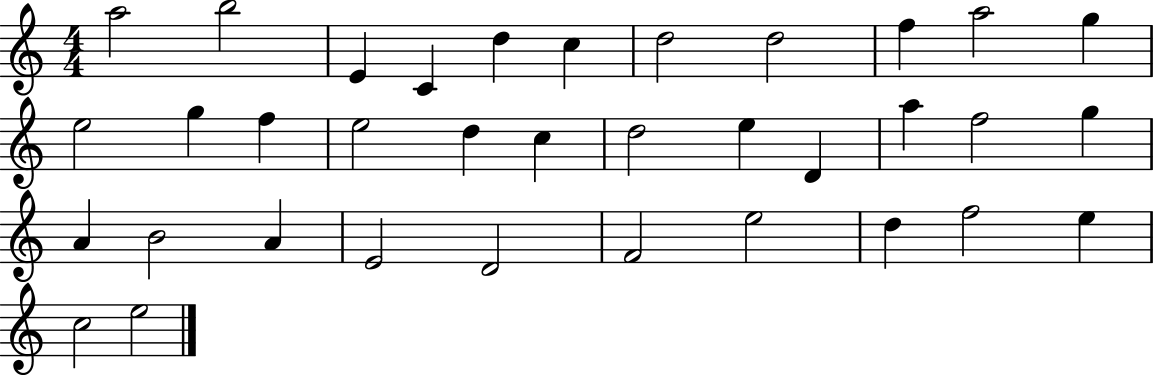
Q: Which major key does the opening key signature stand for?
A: C major